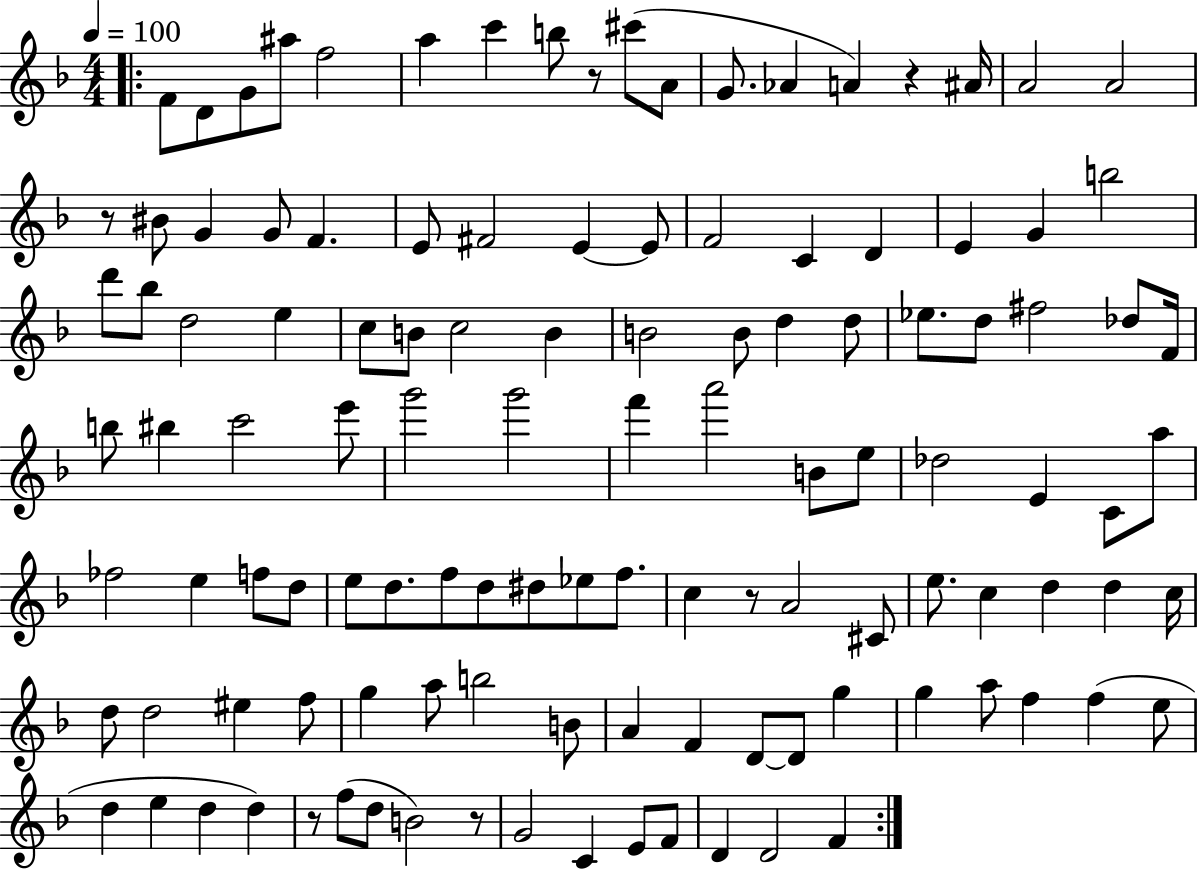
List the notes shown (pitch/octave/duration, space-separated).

F4/e D4/e G4/e A#5/e F5/h A5/q C6/q B5/e R/e C#6/e A4/e G4/e. Ab4/q A4/q R/q A#4/s A4/h A4/h R/e B#4/e G4/q G4/e F4/q. E4/e F#4/h E4/q E4/e F4/h C4/q D4/q E4/q G4/q B5/h D6/e Bb5/e D5/h E5/q C5/e B4/e C5/h B4/q B4/h B4/e D5/q D5/e Eb5/e. D5/e F#5/h Db5/e F4/s B5/e B#5/q C6/h E6/e G6/h G6/h F6/q A6/h B4/e E5/e Db5/h E4/q C4/e A5/e Fb5/h E5/q F5/e D5/e E5/e D5/e. F5/e D5/e D#5/e Eb5/e F5/e. C5/q R/e A4/h C#4/e E5/e. C5/q D5/q D5/q C5/s D5/e D5/h E#5/q F5/e G5/q A5/e B5/h B4/e A4/q F4/q D4/e D4/e G5/q G5/q A5/e F5/q F5/q E5/e D5/q E5/q D5/q D5/q R/e F5/e D5/e B4/h R/e G4/h C4/q E4/e F4/e D4/q D4/h F4/q